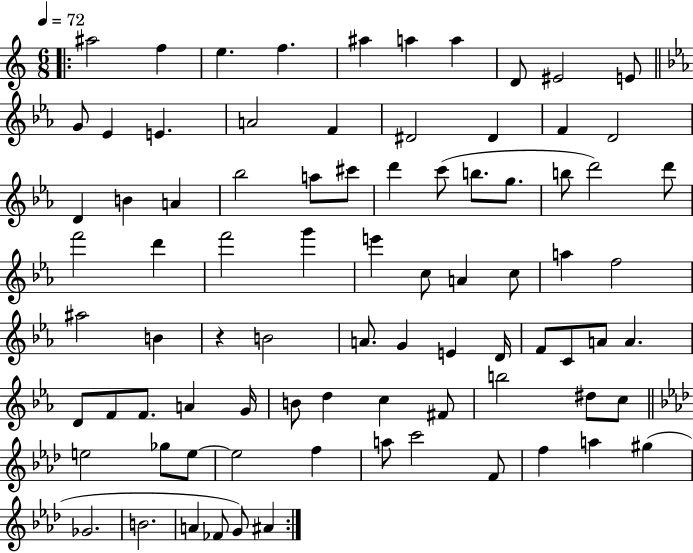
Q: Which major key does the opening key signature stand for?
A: C major